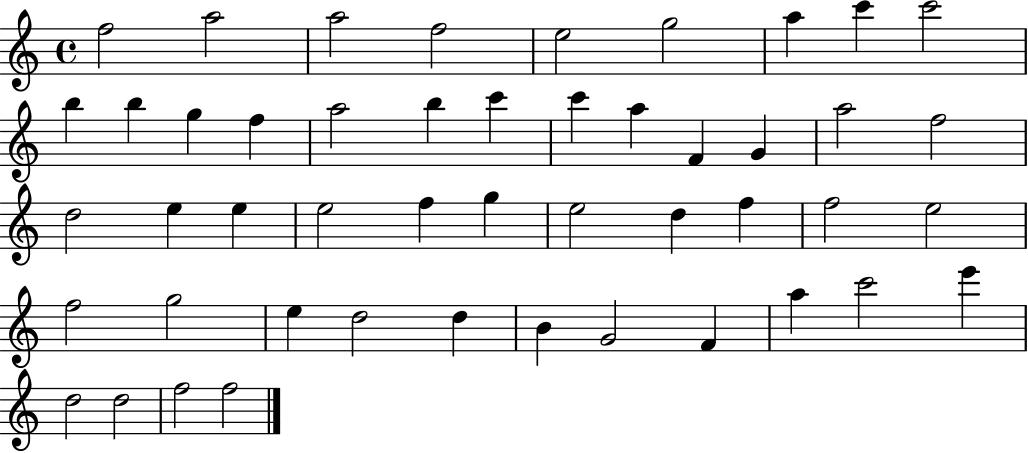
{
  \clef treble
  \time 4/4
  \defaultTimeSignature
  \key c \major
  f''2 a''2 | a''2 f''2 | e''2 g''2 | a''4 c'''4 c'''2 | \break b''4 b''4 g''4 f''4 | a''2 b''4 c'''4 | c'''4 a''4 f'4 g'4 | a''2 f''2 | \break d''2 e''4 e''4 | e''2 f''4 g''4 | e''2 d''4 f''4 | f''2 e''2 | \break f''2 g''2 | e''4 d''2 d''4 | b'4 g'2 f'4 | a''4 c'''2 e'''4 | \break d''2 d''2 | f''2 f''2 | \bar "|."
}